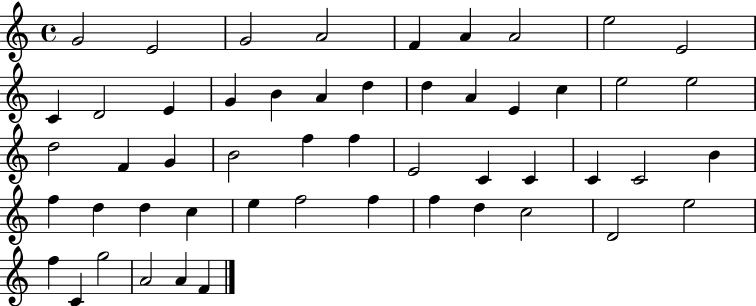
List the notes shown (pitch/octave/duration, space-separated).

G4/h E4/h G4/h A4/h F4/q A4/q A4/h E5/h E4/h C4/q D4/h E4/q G4/q B4/q A4/q D5/q D5/q A4/q E4/q C5/q E5/h E5/h D5/h F4/q G4/q B4/h F5/q F5/q E4/h C4/q C4/q C4/q C4/h B4/q F5/q D5/q D5/q C5/q E5/q F5/h F5/q F5/q D5/q C5/h D4/h E5/h F5/q C4/q G5/h A4/h A4/q F4/q